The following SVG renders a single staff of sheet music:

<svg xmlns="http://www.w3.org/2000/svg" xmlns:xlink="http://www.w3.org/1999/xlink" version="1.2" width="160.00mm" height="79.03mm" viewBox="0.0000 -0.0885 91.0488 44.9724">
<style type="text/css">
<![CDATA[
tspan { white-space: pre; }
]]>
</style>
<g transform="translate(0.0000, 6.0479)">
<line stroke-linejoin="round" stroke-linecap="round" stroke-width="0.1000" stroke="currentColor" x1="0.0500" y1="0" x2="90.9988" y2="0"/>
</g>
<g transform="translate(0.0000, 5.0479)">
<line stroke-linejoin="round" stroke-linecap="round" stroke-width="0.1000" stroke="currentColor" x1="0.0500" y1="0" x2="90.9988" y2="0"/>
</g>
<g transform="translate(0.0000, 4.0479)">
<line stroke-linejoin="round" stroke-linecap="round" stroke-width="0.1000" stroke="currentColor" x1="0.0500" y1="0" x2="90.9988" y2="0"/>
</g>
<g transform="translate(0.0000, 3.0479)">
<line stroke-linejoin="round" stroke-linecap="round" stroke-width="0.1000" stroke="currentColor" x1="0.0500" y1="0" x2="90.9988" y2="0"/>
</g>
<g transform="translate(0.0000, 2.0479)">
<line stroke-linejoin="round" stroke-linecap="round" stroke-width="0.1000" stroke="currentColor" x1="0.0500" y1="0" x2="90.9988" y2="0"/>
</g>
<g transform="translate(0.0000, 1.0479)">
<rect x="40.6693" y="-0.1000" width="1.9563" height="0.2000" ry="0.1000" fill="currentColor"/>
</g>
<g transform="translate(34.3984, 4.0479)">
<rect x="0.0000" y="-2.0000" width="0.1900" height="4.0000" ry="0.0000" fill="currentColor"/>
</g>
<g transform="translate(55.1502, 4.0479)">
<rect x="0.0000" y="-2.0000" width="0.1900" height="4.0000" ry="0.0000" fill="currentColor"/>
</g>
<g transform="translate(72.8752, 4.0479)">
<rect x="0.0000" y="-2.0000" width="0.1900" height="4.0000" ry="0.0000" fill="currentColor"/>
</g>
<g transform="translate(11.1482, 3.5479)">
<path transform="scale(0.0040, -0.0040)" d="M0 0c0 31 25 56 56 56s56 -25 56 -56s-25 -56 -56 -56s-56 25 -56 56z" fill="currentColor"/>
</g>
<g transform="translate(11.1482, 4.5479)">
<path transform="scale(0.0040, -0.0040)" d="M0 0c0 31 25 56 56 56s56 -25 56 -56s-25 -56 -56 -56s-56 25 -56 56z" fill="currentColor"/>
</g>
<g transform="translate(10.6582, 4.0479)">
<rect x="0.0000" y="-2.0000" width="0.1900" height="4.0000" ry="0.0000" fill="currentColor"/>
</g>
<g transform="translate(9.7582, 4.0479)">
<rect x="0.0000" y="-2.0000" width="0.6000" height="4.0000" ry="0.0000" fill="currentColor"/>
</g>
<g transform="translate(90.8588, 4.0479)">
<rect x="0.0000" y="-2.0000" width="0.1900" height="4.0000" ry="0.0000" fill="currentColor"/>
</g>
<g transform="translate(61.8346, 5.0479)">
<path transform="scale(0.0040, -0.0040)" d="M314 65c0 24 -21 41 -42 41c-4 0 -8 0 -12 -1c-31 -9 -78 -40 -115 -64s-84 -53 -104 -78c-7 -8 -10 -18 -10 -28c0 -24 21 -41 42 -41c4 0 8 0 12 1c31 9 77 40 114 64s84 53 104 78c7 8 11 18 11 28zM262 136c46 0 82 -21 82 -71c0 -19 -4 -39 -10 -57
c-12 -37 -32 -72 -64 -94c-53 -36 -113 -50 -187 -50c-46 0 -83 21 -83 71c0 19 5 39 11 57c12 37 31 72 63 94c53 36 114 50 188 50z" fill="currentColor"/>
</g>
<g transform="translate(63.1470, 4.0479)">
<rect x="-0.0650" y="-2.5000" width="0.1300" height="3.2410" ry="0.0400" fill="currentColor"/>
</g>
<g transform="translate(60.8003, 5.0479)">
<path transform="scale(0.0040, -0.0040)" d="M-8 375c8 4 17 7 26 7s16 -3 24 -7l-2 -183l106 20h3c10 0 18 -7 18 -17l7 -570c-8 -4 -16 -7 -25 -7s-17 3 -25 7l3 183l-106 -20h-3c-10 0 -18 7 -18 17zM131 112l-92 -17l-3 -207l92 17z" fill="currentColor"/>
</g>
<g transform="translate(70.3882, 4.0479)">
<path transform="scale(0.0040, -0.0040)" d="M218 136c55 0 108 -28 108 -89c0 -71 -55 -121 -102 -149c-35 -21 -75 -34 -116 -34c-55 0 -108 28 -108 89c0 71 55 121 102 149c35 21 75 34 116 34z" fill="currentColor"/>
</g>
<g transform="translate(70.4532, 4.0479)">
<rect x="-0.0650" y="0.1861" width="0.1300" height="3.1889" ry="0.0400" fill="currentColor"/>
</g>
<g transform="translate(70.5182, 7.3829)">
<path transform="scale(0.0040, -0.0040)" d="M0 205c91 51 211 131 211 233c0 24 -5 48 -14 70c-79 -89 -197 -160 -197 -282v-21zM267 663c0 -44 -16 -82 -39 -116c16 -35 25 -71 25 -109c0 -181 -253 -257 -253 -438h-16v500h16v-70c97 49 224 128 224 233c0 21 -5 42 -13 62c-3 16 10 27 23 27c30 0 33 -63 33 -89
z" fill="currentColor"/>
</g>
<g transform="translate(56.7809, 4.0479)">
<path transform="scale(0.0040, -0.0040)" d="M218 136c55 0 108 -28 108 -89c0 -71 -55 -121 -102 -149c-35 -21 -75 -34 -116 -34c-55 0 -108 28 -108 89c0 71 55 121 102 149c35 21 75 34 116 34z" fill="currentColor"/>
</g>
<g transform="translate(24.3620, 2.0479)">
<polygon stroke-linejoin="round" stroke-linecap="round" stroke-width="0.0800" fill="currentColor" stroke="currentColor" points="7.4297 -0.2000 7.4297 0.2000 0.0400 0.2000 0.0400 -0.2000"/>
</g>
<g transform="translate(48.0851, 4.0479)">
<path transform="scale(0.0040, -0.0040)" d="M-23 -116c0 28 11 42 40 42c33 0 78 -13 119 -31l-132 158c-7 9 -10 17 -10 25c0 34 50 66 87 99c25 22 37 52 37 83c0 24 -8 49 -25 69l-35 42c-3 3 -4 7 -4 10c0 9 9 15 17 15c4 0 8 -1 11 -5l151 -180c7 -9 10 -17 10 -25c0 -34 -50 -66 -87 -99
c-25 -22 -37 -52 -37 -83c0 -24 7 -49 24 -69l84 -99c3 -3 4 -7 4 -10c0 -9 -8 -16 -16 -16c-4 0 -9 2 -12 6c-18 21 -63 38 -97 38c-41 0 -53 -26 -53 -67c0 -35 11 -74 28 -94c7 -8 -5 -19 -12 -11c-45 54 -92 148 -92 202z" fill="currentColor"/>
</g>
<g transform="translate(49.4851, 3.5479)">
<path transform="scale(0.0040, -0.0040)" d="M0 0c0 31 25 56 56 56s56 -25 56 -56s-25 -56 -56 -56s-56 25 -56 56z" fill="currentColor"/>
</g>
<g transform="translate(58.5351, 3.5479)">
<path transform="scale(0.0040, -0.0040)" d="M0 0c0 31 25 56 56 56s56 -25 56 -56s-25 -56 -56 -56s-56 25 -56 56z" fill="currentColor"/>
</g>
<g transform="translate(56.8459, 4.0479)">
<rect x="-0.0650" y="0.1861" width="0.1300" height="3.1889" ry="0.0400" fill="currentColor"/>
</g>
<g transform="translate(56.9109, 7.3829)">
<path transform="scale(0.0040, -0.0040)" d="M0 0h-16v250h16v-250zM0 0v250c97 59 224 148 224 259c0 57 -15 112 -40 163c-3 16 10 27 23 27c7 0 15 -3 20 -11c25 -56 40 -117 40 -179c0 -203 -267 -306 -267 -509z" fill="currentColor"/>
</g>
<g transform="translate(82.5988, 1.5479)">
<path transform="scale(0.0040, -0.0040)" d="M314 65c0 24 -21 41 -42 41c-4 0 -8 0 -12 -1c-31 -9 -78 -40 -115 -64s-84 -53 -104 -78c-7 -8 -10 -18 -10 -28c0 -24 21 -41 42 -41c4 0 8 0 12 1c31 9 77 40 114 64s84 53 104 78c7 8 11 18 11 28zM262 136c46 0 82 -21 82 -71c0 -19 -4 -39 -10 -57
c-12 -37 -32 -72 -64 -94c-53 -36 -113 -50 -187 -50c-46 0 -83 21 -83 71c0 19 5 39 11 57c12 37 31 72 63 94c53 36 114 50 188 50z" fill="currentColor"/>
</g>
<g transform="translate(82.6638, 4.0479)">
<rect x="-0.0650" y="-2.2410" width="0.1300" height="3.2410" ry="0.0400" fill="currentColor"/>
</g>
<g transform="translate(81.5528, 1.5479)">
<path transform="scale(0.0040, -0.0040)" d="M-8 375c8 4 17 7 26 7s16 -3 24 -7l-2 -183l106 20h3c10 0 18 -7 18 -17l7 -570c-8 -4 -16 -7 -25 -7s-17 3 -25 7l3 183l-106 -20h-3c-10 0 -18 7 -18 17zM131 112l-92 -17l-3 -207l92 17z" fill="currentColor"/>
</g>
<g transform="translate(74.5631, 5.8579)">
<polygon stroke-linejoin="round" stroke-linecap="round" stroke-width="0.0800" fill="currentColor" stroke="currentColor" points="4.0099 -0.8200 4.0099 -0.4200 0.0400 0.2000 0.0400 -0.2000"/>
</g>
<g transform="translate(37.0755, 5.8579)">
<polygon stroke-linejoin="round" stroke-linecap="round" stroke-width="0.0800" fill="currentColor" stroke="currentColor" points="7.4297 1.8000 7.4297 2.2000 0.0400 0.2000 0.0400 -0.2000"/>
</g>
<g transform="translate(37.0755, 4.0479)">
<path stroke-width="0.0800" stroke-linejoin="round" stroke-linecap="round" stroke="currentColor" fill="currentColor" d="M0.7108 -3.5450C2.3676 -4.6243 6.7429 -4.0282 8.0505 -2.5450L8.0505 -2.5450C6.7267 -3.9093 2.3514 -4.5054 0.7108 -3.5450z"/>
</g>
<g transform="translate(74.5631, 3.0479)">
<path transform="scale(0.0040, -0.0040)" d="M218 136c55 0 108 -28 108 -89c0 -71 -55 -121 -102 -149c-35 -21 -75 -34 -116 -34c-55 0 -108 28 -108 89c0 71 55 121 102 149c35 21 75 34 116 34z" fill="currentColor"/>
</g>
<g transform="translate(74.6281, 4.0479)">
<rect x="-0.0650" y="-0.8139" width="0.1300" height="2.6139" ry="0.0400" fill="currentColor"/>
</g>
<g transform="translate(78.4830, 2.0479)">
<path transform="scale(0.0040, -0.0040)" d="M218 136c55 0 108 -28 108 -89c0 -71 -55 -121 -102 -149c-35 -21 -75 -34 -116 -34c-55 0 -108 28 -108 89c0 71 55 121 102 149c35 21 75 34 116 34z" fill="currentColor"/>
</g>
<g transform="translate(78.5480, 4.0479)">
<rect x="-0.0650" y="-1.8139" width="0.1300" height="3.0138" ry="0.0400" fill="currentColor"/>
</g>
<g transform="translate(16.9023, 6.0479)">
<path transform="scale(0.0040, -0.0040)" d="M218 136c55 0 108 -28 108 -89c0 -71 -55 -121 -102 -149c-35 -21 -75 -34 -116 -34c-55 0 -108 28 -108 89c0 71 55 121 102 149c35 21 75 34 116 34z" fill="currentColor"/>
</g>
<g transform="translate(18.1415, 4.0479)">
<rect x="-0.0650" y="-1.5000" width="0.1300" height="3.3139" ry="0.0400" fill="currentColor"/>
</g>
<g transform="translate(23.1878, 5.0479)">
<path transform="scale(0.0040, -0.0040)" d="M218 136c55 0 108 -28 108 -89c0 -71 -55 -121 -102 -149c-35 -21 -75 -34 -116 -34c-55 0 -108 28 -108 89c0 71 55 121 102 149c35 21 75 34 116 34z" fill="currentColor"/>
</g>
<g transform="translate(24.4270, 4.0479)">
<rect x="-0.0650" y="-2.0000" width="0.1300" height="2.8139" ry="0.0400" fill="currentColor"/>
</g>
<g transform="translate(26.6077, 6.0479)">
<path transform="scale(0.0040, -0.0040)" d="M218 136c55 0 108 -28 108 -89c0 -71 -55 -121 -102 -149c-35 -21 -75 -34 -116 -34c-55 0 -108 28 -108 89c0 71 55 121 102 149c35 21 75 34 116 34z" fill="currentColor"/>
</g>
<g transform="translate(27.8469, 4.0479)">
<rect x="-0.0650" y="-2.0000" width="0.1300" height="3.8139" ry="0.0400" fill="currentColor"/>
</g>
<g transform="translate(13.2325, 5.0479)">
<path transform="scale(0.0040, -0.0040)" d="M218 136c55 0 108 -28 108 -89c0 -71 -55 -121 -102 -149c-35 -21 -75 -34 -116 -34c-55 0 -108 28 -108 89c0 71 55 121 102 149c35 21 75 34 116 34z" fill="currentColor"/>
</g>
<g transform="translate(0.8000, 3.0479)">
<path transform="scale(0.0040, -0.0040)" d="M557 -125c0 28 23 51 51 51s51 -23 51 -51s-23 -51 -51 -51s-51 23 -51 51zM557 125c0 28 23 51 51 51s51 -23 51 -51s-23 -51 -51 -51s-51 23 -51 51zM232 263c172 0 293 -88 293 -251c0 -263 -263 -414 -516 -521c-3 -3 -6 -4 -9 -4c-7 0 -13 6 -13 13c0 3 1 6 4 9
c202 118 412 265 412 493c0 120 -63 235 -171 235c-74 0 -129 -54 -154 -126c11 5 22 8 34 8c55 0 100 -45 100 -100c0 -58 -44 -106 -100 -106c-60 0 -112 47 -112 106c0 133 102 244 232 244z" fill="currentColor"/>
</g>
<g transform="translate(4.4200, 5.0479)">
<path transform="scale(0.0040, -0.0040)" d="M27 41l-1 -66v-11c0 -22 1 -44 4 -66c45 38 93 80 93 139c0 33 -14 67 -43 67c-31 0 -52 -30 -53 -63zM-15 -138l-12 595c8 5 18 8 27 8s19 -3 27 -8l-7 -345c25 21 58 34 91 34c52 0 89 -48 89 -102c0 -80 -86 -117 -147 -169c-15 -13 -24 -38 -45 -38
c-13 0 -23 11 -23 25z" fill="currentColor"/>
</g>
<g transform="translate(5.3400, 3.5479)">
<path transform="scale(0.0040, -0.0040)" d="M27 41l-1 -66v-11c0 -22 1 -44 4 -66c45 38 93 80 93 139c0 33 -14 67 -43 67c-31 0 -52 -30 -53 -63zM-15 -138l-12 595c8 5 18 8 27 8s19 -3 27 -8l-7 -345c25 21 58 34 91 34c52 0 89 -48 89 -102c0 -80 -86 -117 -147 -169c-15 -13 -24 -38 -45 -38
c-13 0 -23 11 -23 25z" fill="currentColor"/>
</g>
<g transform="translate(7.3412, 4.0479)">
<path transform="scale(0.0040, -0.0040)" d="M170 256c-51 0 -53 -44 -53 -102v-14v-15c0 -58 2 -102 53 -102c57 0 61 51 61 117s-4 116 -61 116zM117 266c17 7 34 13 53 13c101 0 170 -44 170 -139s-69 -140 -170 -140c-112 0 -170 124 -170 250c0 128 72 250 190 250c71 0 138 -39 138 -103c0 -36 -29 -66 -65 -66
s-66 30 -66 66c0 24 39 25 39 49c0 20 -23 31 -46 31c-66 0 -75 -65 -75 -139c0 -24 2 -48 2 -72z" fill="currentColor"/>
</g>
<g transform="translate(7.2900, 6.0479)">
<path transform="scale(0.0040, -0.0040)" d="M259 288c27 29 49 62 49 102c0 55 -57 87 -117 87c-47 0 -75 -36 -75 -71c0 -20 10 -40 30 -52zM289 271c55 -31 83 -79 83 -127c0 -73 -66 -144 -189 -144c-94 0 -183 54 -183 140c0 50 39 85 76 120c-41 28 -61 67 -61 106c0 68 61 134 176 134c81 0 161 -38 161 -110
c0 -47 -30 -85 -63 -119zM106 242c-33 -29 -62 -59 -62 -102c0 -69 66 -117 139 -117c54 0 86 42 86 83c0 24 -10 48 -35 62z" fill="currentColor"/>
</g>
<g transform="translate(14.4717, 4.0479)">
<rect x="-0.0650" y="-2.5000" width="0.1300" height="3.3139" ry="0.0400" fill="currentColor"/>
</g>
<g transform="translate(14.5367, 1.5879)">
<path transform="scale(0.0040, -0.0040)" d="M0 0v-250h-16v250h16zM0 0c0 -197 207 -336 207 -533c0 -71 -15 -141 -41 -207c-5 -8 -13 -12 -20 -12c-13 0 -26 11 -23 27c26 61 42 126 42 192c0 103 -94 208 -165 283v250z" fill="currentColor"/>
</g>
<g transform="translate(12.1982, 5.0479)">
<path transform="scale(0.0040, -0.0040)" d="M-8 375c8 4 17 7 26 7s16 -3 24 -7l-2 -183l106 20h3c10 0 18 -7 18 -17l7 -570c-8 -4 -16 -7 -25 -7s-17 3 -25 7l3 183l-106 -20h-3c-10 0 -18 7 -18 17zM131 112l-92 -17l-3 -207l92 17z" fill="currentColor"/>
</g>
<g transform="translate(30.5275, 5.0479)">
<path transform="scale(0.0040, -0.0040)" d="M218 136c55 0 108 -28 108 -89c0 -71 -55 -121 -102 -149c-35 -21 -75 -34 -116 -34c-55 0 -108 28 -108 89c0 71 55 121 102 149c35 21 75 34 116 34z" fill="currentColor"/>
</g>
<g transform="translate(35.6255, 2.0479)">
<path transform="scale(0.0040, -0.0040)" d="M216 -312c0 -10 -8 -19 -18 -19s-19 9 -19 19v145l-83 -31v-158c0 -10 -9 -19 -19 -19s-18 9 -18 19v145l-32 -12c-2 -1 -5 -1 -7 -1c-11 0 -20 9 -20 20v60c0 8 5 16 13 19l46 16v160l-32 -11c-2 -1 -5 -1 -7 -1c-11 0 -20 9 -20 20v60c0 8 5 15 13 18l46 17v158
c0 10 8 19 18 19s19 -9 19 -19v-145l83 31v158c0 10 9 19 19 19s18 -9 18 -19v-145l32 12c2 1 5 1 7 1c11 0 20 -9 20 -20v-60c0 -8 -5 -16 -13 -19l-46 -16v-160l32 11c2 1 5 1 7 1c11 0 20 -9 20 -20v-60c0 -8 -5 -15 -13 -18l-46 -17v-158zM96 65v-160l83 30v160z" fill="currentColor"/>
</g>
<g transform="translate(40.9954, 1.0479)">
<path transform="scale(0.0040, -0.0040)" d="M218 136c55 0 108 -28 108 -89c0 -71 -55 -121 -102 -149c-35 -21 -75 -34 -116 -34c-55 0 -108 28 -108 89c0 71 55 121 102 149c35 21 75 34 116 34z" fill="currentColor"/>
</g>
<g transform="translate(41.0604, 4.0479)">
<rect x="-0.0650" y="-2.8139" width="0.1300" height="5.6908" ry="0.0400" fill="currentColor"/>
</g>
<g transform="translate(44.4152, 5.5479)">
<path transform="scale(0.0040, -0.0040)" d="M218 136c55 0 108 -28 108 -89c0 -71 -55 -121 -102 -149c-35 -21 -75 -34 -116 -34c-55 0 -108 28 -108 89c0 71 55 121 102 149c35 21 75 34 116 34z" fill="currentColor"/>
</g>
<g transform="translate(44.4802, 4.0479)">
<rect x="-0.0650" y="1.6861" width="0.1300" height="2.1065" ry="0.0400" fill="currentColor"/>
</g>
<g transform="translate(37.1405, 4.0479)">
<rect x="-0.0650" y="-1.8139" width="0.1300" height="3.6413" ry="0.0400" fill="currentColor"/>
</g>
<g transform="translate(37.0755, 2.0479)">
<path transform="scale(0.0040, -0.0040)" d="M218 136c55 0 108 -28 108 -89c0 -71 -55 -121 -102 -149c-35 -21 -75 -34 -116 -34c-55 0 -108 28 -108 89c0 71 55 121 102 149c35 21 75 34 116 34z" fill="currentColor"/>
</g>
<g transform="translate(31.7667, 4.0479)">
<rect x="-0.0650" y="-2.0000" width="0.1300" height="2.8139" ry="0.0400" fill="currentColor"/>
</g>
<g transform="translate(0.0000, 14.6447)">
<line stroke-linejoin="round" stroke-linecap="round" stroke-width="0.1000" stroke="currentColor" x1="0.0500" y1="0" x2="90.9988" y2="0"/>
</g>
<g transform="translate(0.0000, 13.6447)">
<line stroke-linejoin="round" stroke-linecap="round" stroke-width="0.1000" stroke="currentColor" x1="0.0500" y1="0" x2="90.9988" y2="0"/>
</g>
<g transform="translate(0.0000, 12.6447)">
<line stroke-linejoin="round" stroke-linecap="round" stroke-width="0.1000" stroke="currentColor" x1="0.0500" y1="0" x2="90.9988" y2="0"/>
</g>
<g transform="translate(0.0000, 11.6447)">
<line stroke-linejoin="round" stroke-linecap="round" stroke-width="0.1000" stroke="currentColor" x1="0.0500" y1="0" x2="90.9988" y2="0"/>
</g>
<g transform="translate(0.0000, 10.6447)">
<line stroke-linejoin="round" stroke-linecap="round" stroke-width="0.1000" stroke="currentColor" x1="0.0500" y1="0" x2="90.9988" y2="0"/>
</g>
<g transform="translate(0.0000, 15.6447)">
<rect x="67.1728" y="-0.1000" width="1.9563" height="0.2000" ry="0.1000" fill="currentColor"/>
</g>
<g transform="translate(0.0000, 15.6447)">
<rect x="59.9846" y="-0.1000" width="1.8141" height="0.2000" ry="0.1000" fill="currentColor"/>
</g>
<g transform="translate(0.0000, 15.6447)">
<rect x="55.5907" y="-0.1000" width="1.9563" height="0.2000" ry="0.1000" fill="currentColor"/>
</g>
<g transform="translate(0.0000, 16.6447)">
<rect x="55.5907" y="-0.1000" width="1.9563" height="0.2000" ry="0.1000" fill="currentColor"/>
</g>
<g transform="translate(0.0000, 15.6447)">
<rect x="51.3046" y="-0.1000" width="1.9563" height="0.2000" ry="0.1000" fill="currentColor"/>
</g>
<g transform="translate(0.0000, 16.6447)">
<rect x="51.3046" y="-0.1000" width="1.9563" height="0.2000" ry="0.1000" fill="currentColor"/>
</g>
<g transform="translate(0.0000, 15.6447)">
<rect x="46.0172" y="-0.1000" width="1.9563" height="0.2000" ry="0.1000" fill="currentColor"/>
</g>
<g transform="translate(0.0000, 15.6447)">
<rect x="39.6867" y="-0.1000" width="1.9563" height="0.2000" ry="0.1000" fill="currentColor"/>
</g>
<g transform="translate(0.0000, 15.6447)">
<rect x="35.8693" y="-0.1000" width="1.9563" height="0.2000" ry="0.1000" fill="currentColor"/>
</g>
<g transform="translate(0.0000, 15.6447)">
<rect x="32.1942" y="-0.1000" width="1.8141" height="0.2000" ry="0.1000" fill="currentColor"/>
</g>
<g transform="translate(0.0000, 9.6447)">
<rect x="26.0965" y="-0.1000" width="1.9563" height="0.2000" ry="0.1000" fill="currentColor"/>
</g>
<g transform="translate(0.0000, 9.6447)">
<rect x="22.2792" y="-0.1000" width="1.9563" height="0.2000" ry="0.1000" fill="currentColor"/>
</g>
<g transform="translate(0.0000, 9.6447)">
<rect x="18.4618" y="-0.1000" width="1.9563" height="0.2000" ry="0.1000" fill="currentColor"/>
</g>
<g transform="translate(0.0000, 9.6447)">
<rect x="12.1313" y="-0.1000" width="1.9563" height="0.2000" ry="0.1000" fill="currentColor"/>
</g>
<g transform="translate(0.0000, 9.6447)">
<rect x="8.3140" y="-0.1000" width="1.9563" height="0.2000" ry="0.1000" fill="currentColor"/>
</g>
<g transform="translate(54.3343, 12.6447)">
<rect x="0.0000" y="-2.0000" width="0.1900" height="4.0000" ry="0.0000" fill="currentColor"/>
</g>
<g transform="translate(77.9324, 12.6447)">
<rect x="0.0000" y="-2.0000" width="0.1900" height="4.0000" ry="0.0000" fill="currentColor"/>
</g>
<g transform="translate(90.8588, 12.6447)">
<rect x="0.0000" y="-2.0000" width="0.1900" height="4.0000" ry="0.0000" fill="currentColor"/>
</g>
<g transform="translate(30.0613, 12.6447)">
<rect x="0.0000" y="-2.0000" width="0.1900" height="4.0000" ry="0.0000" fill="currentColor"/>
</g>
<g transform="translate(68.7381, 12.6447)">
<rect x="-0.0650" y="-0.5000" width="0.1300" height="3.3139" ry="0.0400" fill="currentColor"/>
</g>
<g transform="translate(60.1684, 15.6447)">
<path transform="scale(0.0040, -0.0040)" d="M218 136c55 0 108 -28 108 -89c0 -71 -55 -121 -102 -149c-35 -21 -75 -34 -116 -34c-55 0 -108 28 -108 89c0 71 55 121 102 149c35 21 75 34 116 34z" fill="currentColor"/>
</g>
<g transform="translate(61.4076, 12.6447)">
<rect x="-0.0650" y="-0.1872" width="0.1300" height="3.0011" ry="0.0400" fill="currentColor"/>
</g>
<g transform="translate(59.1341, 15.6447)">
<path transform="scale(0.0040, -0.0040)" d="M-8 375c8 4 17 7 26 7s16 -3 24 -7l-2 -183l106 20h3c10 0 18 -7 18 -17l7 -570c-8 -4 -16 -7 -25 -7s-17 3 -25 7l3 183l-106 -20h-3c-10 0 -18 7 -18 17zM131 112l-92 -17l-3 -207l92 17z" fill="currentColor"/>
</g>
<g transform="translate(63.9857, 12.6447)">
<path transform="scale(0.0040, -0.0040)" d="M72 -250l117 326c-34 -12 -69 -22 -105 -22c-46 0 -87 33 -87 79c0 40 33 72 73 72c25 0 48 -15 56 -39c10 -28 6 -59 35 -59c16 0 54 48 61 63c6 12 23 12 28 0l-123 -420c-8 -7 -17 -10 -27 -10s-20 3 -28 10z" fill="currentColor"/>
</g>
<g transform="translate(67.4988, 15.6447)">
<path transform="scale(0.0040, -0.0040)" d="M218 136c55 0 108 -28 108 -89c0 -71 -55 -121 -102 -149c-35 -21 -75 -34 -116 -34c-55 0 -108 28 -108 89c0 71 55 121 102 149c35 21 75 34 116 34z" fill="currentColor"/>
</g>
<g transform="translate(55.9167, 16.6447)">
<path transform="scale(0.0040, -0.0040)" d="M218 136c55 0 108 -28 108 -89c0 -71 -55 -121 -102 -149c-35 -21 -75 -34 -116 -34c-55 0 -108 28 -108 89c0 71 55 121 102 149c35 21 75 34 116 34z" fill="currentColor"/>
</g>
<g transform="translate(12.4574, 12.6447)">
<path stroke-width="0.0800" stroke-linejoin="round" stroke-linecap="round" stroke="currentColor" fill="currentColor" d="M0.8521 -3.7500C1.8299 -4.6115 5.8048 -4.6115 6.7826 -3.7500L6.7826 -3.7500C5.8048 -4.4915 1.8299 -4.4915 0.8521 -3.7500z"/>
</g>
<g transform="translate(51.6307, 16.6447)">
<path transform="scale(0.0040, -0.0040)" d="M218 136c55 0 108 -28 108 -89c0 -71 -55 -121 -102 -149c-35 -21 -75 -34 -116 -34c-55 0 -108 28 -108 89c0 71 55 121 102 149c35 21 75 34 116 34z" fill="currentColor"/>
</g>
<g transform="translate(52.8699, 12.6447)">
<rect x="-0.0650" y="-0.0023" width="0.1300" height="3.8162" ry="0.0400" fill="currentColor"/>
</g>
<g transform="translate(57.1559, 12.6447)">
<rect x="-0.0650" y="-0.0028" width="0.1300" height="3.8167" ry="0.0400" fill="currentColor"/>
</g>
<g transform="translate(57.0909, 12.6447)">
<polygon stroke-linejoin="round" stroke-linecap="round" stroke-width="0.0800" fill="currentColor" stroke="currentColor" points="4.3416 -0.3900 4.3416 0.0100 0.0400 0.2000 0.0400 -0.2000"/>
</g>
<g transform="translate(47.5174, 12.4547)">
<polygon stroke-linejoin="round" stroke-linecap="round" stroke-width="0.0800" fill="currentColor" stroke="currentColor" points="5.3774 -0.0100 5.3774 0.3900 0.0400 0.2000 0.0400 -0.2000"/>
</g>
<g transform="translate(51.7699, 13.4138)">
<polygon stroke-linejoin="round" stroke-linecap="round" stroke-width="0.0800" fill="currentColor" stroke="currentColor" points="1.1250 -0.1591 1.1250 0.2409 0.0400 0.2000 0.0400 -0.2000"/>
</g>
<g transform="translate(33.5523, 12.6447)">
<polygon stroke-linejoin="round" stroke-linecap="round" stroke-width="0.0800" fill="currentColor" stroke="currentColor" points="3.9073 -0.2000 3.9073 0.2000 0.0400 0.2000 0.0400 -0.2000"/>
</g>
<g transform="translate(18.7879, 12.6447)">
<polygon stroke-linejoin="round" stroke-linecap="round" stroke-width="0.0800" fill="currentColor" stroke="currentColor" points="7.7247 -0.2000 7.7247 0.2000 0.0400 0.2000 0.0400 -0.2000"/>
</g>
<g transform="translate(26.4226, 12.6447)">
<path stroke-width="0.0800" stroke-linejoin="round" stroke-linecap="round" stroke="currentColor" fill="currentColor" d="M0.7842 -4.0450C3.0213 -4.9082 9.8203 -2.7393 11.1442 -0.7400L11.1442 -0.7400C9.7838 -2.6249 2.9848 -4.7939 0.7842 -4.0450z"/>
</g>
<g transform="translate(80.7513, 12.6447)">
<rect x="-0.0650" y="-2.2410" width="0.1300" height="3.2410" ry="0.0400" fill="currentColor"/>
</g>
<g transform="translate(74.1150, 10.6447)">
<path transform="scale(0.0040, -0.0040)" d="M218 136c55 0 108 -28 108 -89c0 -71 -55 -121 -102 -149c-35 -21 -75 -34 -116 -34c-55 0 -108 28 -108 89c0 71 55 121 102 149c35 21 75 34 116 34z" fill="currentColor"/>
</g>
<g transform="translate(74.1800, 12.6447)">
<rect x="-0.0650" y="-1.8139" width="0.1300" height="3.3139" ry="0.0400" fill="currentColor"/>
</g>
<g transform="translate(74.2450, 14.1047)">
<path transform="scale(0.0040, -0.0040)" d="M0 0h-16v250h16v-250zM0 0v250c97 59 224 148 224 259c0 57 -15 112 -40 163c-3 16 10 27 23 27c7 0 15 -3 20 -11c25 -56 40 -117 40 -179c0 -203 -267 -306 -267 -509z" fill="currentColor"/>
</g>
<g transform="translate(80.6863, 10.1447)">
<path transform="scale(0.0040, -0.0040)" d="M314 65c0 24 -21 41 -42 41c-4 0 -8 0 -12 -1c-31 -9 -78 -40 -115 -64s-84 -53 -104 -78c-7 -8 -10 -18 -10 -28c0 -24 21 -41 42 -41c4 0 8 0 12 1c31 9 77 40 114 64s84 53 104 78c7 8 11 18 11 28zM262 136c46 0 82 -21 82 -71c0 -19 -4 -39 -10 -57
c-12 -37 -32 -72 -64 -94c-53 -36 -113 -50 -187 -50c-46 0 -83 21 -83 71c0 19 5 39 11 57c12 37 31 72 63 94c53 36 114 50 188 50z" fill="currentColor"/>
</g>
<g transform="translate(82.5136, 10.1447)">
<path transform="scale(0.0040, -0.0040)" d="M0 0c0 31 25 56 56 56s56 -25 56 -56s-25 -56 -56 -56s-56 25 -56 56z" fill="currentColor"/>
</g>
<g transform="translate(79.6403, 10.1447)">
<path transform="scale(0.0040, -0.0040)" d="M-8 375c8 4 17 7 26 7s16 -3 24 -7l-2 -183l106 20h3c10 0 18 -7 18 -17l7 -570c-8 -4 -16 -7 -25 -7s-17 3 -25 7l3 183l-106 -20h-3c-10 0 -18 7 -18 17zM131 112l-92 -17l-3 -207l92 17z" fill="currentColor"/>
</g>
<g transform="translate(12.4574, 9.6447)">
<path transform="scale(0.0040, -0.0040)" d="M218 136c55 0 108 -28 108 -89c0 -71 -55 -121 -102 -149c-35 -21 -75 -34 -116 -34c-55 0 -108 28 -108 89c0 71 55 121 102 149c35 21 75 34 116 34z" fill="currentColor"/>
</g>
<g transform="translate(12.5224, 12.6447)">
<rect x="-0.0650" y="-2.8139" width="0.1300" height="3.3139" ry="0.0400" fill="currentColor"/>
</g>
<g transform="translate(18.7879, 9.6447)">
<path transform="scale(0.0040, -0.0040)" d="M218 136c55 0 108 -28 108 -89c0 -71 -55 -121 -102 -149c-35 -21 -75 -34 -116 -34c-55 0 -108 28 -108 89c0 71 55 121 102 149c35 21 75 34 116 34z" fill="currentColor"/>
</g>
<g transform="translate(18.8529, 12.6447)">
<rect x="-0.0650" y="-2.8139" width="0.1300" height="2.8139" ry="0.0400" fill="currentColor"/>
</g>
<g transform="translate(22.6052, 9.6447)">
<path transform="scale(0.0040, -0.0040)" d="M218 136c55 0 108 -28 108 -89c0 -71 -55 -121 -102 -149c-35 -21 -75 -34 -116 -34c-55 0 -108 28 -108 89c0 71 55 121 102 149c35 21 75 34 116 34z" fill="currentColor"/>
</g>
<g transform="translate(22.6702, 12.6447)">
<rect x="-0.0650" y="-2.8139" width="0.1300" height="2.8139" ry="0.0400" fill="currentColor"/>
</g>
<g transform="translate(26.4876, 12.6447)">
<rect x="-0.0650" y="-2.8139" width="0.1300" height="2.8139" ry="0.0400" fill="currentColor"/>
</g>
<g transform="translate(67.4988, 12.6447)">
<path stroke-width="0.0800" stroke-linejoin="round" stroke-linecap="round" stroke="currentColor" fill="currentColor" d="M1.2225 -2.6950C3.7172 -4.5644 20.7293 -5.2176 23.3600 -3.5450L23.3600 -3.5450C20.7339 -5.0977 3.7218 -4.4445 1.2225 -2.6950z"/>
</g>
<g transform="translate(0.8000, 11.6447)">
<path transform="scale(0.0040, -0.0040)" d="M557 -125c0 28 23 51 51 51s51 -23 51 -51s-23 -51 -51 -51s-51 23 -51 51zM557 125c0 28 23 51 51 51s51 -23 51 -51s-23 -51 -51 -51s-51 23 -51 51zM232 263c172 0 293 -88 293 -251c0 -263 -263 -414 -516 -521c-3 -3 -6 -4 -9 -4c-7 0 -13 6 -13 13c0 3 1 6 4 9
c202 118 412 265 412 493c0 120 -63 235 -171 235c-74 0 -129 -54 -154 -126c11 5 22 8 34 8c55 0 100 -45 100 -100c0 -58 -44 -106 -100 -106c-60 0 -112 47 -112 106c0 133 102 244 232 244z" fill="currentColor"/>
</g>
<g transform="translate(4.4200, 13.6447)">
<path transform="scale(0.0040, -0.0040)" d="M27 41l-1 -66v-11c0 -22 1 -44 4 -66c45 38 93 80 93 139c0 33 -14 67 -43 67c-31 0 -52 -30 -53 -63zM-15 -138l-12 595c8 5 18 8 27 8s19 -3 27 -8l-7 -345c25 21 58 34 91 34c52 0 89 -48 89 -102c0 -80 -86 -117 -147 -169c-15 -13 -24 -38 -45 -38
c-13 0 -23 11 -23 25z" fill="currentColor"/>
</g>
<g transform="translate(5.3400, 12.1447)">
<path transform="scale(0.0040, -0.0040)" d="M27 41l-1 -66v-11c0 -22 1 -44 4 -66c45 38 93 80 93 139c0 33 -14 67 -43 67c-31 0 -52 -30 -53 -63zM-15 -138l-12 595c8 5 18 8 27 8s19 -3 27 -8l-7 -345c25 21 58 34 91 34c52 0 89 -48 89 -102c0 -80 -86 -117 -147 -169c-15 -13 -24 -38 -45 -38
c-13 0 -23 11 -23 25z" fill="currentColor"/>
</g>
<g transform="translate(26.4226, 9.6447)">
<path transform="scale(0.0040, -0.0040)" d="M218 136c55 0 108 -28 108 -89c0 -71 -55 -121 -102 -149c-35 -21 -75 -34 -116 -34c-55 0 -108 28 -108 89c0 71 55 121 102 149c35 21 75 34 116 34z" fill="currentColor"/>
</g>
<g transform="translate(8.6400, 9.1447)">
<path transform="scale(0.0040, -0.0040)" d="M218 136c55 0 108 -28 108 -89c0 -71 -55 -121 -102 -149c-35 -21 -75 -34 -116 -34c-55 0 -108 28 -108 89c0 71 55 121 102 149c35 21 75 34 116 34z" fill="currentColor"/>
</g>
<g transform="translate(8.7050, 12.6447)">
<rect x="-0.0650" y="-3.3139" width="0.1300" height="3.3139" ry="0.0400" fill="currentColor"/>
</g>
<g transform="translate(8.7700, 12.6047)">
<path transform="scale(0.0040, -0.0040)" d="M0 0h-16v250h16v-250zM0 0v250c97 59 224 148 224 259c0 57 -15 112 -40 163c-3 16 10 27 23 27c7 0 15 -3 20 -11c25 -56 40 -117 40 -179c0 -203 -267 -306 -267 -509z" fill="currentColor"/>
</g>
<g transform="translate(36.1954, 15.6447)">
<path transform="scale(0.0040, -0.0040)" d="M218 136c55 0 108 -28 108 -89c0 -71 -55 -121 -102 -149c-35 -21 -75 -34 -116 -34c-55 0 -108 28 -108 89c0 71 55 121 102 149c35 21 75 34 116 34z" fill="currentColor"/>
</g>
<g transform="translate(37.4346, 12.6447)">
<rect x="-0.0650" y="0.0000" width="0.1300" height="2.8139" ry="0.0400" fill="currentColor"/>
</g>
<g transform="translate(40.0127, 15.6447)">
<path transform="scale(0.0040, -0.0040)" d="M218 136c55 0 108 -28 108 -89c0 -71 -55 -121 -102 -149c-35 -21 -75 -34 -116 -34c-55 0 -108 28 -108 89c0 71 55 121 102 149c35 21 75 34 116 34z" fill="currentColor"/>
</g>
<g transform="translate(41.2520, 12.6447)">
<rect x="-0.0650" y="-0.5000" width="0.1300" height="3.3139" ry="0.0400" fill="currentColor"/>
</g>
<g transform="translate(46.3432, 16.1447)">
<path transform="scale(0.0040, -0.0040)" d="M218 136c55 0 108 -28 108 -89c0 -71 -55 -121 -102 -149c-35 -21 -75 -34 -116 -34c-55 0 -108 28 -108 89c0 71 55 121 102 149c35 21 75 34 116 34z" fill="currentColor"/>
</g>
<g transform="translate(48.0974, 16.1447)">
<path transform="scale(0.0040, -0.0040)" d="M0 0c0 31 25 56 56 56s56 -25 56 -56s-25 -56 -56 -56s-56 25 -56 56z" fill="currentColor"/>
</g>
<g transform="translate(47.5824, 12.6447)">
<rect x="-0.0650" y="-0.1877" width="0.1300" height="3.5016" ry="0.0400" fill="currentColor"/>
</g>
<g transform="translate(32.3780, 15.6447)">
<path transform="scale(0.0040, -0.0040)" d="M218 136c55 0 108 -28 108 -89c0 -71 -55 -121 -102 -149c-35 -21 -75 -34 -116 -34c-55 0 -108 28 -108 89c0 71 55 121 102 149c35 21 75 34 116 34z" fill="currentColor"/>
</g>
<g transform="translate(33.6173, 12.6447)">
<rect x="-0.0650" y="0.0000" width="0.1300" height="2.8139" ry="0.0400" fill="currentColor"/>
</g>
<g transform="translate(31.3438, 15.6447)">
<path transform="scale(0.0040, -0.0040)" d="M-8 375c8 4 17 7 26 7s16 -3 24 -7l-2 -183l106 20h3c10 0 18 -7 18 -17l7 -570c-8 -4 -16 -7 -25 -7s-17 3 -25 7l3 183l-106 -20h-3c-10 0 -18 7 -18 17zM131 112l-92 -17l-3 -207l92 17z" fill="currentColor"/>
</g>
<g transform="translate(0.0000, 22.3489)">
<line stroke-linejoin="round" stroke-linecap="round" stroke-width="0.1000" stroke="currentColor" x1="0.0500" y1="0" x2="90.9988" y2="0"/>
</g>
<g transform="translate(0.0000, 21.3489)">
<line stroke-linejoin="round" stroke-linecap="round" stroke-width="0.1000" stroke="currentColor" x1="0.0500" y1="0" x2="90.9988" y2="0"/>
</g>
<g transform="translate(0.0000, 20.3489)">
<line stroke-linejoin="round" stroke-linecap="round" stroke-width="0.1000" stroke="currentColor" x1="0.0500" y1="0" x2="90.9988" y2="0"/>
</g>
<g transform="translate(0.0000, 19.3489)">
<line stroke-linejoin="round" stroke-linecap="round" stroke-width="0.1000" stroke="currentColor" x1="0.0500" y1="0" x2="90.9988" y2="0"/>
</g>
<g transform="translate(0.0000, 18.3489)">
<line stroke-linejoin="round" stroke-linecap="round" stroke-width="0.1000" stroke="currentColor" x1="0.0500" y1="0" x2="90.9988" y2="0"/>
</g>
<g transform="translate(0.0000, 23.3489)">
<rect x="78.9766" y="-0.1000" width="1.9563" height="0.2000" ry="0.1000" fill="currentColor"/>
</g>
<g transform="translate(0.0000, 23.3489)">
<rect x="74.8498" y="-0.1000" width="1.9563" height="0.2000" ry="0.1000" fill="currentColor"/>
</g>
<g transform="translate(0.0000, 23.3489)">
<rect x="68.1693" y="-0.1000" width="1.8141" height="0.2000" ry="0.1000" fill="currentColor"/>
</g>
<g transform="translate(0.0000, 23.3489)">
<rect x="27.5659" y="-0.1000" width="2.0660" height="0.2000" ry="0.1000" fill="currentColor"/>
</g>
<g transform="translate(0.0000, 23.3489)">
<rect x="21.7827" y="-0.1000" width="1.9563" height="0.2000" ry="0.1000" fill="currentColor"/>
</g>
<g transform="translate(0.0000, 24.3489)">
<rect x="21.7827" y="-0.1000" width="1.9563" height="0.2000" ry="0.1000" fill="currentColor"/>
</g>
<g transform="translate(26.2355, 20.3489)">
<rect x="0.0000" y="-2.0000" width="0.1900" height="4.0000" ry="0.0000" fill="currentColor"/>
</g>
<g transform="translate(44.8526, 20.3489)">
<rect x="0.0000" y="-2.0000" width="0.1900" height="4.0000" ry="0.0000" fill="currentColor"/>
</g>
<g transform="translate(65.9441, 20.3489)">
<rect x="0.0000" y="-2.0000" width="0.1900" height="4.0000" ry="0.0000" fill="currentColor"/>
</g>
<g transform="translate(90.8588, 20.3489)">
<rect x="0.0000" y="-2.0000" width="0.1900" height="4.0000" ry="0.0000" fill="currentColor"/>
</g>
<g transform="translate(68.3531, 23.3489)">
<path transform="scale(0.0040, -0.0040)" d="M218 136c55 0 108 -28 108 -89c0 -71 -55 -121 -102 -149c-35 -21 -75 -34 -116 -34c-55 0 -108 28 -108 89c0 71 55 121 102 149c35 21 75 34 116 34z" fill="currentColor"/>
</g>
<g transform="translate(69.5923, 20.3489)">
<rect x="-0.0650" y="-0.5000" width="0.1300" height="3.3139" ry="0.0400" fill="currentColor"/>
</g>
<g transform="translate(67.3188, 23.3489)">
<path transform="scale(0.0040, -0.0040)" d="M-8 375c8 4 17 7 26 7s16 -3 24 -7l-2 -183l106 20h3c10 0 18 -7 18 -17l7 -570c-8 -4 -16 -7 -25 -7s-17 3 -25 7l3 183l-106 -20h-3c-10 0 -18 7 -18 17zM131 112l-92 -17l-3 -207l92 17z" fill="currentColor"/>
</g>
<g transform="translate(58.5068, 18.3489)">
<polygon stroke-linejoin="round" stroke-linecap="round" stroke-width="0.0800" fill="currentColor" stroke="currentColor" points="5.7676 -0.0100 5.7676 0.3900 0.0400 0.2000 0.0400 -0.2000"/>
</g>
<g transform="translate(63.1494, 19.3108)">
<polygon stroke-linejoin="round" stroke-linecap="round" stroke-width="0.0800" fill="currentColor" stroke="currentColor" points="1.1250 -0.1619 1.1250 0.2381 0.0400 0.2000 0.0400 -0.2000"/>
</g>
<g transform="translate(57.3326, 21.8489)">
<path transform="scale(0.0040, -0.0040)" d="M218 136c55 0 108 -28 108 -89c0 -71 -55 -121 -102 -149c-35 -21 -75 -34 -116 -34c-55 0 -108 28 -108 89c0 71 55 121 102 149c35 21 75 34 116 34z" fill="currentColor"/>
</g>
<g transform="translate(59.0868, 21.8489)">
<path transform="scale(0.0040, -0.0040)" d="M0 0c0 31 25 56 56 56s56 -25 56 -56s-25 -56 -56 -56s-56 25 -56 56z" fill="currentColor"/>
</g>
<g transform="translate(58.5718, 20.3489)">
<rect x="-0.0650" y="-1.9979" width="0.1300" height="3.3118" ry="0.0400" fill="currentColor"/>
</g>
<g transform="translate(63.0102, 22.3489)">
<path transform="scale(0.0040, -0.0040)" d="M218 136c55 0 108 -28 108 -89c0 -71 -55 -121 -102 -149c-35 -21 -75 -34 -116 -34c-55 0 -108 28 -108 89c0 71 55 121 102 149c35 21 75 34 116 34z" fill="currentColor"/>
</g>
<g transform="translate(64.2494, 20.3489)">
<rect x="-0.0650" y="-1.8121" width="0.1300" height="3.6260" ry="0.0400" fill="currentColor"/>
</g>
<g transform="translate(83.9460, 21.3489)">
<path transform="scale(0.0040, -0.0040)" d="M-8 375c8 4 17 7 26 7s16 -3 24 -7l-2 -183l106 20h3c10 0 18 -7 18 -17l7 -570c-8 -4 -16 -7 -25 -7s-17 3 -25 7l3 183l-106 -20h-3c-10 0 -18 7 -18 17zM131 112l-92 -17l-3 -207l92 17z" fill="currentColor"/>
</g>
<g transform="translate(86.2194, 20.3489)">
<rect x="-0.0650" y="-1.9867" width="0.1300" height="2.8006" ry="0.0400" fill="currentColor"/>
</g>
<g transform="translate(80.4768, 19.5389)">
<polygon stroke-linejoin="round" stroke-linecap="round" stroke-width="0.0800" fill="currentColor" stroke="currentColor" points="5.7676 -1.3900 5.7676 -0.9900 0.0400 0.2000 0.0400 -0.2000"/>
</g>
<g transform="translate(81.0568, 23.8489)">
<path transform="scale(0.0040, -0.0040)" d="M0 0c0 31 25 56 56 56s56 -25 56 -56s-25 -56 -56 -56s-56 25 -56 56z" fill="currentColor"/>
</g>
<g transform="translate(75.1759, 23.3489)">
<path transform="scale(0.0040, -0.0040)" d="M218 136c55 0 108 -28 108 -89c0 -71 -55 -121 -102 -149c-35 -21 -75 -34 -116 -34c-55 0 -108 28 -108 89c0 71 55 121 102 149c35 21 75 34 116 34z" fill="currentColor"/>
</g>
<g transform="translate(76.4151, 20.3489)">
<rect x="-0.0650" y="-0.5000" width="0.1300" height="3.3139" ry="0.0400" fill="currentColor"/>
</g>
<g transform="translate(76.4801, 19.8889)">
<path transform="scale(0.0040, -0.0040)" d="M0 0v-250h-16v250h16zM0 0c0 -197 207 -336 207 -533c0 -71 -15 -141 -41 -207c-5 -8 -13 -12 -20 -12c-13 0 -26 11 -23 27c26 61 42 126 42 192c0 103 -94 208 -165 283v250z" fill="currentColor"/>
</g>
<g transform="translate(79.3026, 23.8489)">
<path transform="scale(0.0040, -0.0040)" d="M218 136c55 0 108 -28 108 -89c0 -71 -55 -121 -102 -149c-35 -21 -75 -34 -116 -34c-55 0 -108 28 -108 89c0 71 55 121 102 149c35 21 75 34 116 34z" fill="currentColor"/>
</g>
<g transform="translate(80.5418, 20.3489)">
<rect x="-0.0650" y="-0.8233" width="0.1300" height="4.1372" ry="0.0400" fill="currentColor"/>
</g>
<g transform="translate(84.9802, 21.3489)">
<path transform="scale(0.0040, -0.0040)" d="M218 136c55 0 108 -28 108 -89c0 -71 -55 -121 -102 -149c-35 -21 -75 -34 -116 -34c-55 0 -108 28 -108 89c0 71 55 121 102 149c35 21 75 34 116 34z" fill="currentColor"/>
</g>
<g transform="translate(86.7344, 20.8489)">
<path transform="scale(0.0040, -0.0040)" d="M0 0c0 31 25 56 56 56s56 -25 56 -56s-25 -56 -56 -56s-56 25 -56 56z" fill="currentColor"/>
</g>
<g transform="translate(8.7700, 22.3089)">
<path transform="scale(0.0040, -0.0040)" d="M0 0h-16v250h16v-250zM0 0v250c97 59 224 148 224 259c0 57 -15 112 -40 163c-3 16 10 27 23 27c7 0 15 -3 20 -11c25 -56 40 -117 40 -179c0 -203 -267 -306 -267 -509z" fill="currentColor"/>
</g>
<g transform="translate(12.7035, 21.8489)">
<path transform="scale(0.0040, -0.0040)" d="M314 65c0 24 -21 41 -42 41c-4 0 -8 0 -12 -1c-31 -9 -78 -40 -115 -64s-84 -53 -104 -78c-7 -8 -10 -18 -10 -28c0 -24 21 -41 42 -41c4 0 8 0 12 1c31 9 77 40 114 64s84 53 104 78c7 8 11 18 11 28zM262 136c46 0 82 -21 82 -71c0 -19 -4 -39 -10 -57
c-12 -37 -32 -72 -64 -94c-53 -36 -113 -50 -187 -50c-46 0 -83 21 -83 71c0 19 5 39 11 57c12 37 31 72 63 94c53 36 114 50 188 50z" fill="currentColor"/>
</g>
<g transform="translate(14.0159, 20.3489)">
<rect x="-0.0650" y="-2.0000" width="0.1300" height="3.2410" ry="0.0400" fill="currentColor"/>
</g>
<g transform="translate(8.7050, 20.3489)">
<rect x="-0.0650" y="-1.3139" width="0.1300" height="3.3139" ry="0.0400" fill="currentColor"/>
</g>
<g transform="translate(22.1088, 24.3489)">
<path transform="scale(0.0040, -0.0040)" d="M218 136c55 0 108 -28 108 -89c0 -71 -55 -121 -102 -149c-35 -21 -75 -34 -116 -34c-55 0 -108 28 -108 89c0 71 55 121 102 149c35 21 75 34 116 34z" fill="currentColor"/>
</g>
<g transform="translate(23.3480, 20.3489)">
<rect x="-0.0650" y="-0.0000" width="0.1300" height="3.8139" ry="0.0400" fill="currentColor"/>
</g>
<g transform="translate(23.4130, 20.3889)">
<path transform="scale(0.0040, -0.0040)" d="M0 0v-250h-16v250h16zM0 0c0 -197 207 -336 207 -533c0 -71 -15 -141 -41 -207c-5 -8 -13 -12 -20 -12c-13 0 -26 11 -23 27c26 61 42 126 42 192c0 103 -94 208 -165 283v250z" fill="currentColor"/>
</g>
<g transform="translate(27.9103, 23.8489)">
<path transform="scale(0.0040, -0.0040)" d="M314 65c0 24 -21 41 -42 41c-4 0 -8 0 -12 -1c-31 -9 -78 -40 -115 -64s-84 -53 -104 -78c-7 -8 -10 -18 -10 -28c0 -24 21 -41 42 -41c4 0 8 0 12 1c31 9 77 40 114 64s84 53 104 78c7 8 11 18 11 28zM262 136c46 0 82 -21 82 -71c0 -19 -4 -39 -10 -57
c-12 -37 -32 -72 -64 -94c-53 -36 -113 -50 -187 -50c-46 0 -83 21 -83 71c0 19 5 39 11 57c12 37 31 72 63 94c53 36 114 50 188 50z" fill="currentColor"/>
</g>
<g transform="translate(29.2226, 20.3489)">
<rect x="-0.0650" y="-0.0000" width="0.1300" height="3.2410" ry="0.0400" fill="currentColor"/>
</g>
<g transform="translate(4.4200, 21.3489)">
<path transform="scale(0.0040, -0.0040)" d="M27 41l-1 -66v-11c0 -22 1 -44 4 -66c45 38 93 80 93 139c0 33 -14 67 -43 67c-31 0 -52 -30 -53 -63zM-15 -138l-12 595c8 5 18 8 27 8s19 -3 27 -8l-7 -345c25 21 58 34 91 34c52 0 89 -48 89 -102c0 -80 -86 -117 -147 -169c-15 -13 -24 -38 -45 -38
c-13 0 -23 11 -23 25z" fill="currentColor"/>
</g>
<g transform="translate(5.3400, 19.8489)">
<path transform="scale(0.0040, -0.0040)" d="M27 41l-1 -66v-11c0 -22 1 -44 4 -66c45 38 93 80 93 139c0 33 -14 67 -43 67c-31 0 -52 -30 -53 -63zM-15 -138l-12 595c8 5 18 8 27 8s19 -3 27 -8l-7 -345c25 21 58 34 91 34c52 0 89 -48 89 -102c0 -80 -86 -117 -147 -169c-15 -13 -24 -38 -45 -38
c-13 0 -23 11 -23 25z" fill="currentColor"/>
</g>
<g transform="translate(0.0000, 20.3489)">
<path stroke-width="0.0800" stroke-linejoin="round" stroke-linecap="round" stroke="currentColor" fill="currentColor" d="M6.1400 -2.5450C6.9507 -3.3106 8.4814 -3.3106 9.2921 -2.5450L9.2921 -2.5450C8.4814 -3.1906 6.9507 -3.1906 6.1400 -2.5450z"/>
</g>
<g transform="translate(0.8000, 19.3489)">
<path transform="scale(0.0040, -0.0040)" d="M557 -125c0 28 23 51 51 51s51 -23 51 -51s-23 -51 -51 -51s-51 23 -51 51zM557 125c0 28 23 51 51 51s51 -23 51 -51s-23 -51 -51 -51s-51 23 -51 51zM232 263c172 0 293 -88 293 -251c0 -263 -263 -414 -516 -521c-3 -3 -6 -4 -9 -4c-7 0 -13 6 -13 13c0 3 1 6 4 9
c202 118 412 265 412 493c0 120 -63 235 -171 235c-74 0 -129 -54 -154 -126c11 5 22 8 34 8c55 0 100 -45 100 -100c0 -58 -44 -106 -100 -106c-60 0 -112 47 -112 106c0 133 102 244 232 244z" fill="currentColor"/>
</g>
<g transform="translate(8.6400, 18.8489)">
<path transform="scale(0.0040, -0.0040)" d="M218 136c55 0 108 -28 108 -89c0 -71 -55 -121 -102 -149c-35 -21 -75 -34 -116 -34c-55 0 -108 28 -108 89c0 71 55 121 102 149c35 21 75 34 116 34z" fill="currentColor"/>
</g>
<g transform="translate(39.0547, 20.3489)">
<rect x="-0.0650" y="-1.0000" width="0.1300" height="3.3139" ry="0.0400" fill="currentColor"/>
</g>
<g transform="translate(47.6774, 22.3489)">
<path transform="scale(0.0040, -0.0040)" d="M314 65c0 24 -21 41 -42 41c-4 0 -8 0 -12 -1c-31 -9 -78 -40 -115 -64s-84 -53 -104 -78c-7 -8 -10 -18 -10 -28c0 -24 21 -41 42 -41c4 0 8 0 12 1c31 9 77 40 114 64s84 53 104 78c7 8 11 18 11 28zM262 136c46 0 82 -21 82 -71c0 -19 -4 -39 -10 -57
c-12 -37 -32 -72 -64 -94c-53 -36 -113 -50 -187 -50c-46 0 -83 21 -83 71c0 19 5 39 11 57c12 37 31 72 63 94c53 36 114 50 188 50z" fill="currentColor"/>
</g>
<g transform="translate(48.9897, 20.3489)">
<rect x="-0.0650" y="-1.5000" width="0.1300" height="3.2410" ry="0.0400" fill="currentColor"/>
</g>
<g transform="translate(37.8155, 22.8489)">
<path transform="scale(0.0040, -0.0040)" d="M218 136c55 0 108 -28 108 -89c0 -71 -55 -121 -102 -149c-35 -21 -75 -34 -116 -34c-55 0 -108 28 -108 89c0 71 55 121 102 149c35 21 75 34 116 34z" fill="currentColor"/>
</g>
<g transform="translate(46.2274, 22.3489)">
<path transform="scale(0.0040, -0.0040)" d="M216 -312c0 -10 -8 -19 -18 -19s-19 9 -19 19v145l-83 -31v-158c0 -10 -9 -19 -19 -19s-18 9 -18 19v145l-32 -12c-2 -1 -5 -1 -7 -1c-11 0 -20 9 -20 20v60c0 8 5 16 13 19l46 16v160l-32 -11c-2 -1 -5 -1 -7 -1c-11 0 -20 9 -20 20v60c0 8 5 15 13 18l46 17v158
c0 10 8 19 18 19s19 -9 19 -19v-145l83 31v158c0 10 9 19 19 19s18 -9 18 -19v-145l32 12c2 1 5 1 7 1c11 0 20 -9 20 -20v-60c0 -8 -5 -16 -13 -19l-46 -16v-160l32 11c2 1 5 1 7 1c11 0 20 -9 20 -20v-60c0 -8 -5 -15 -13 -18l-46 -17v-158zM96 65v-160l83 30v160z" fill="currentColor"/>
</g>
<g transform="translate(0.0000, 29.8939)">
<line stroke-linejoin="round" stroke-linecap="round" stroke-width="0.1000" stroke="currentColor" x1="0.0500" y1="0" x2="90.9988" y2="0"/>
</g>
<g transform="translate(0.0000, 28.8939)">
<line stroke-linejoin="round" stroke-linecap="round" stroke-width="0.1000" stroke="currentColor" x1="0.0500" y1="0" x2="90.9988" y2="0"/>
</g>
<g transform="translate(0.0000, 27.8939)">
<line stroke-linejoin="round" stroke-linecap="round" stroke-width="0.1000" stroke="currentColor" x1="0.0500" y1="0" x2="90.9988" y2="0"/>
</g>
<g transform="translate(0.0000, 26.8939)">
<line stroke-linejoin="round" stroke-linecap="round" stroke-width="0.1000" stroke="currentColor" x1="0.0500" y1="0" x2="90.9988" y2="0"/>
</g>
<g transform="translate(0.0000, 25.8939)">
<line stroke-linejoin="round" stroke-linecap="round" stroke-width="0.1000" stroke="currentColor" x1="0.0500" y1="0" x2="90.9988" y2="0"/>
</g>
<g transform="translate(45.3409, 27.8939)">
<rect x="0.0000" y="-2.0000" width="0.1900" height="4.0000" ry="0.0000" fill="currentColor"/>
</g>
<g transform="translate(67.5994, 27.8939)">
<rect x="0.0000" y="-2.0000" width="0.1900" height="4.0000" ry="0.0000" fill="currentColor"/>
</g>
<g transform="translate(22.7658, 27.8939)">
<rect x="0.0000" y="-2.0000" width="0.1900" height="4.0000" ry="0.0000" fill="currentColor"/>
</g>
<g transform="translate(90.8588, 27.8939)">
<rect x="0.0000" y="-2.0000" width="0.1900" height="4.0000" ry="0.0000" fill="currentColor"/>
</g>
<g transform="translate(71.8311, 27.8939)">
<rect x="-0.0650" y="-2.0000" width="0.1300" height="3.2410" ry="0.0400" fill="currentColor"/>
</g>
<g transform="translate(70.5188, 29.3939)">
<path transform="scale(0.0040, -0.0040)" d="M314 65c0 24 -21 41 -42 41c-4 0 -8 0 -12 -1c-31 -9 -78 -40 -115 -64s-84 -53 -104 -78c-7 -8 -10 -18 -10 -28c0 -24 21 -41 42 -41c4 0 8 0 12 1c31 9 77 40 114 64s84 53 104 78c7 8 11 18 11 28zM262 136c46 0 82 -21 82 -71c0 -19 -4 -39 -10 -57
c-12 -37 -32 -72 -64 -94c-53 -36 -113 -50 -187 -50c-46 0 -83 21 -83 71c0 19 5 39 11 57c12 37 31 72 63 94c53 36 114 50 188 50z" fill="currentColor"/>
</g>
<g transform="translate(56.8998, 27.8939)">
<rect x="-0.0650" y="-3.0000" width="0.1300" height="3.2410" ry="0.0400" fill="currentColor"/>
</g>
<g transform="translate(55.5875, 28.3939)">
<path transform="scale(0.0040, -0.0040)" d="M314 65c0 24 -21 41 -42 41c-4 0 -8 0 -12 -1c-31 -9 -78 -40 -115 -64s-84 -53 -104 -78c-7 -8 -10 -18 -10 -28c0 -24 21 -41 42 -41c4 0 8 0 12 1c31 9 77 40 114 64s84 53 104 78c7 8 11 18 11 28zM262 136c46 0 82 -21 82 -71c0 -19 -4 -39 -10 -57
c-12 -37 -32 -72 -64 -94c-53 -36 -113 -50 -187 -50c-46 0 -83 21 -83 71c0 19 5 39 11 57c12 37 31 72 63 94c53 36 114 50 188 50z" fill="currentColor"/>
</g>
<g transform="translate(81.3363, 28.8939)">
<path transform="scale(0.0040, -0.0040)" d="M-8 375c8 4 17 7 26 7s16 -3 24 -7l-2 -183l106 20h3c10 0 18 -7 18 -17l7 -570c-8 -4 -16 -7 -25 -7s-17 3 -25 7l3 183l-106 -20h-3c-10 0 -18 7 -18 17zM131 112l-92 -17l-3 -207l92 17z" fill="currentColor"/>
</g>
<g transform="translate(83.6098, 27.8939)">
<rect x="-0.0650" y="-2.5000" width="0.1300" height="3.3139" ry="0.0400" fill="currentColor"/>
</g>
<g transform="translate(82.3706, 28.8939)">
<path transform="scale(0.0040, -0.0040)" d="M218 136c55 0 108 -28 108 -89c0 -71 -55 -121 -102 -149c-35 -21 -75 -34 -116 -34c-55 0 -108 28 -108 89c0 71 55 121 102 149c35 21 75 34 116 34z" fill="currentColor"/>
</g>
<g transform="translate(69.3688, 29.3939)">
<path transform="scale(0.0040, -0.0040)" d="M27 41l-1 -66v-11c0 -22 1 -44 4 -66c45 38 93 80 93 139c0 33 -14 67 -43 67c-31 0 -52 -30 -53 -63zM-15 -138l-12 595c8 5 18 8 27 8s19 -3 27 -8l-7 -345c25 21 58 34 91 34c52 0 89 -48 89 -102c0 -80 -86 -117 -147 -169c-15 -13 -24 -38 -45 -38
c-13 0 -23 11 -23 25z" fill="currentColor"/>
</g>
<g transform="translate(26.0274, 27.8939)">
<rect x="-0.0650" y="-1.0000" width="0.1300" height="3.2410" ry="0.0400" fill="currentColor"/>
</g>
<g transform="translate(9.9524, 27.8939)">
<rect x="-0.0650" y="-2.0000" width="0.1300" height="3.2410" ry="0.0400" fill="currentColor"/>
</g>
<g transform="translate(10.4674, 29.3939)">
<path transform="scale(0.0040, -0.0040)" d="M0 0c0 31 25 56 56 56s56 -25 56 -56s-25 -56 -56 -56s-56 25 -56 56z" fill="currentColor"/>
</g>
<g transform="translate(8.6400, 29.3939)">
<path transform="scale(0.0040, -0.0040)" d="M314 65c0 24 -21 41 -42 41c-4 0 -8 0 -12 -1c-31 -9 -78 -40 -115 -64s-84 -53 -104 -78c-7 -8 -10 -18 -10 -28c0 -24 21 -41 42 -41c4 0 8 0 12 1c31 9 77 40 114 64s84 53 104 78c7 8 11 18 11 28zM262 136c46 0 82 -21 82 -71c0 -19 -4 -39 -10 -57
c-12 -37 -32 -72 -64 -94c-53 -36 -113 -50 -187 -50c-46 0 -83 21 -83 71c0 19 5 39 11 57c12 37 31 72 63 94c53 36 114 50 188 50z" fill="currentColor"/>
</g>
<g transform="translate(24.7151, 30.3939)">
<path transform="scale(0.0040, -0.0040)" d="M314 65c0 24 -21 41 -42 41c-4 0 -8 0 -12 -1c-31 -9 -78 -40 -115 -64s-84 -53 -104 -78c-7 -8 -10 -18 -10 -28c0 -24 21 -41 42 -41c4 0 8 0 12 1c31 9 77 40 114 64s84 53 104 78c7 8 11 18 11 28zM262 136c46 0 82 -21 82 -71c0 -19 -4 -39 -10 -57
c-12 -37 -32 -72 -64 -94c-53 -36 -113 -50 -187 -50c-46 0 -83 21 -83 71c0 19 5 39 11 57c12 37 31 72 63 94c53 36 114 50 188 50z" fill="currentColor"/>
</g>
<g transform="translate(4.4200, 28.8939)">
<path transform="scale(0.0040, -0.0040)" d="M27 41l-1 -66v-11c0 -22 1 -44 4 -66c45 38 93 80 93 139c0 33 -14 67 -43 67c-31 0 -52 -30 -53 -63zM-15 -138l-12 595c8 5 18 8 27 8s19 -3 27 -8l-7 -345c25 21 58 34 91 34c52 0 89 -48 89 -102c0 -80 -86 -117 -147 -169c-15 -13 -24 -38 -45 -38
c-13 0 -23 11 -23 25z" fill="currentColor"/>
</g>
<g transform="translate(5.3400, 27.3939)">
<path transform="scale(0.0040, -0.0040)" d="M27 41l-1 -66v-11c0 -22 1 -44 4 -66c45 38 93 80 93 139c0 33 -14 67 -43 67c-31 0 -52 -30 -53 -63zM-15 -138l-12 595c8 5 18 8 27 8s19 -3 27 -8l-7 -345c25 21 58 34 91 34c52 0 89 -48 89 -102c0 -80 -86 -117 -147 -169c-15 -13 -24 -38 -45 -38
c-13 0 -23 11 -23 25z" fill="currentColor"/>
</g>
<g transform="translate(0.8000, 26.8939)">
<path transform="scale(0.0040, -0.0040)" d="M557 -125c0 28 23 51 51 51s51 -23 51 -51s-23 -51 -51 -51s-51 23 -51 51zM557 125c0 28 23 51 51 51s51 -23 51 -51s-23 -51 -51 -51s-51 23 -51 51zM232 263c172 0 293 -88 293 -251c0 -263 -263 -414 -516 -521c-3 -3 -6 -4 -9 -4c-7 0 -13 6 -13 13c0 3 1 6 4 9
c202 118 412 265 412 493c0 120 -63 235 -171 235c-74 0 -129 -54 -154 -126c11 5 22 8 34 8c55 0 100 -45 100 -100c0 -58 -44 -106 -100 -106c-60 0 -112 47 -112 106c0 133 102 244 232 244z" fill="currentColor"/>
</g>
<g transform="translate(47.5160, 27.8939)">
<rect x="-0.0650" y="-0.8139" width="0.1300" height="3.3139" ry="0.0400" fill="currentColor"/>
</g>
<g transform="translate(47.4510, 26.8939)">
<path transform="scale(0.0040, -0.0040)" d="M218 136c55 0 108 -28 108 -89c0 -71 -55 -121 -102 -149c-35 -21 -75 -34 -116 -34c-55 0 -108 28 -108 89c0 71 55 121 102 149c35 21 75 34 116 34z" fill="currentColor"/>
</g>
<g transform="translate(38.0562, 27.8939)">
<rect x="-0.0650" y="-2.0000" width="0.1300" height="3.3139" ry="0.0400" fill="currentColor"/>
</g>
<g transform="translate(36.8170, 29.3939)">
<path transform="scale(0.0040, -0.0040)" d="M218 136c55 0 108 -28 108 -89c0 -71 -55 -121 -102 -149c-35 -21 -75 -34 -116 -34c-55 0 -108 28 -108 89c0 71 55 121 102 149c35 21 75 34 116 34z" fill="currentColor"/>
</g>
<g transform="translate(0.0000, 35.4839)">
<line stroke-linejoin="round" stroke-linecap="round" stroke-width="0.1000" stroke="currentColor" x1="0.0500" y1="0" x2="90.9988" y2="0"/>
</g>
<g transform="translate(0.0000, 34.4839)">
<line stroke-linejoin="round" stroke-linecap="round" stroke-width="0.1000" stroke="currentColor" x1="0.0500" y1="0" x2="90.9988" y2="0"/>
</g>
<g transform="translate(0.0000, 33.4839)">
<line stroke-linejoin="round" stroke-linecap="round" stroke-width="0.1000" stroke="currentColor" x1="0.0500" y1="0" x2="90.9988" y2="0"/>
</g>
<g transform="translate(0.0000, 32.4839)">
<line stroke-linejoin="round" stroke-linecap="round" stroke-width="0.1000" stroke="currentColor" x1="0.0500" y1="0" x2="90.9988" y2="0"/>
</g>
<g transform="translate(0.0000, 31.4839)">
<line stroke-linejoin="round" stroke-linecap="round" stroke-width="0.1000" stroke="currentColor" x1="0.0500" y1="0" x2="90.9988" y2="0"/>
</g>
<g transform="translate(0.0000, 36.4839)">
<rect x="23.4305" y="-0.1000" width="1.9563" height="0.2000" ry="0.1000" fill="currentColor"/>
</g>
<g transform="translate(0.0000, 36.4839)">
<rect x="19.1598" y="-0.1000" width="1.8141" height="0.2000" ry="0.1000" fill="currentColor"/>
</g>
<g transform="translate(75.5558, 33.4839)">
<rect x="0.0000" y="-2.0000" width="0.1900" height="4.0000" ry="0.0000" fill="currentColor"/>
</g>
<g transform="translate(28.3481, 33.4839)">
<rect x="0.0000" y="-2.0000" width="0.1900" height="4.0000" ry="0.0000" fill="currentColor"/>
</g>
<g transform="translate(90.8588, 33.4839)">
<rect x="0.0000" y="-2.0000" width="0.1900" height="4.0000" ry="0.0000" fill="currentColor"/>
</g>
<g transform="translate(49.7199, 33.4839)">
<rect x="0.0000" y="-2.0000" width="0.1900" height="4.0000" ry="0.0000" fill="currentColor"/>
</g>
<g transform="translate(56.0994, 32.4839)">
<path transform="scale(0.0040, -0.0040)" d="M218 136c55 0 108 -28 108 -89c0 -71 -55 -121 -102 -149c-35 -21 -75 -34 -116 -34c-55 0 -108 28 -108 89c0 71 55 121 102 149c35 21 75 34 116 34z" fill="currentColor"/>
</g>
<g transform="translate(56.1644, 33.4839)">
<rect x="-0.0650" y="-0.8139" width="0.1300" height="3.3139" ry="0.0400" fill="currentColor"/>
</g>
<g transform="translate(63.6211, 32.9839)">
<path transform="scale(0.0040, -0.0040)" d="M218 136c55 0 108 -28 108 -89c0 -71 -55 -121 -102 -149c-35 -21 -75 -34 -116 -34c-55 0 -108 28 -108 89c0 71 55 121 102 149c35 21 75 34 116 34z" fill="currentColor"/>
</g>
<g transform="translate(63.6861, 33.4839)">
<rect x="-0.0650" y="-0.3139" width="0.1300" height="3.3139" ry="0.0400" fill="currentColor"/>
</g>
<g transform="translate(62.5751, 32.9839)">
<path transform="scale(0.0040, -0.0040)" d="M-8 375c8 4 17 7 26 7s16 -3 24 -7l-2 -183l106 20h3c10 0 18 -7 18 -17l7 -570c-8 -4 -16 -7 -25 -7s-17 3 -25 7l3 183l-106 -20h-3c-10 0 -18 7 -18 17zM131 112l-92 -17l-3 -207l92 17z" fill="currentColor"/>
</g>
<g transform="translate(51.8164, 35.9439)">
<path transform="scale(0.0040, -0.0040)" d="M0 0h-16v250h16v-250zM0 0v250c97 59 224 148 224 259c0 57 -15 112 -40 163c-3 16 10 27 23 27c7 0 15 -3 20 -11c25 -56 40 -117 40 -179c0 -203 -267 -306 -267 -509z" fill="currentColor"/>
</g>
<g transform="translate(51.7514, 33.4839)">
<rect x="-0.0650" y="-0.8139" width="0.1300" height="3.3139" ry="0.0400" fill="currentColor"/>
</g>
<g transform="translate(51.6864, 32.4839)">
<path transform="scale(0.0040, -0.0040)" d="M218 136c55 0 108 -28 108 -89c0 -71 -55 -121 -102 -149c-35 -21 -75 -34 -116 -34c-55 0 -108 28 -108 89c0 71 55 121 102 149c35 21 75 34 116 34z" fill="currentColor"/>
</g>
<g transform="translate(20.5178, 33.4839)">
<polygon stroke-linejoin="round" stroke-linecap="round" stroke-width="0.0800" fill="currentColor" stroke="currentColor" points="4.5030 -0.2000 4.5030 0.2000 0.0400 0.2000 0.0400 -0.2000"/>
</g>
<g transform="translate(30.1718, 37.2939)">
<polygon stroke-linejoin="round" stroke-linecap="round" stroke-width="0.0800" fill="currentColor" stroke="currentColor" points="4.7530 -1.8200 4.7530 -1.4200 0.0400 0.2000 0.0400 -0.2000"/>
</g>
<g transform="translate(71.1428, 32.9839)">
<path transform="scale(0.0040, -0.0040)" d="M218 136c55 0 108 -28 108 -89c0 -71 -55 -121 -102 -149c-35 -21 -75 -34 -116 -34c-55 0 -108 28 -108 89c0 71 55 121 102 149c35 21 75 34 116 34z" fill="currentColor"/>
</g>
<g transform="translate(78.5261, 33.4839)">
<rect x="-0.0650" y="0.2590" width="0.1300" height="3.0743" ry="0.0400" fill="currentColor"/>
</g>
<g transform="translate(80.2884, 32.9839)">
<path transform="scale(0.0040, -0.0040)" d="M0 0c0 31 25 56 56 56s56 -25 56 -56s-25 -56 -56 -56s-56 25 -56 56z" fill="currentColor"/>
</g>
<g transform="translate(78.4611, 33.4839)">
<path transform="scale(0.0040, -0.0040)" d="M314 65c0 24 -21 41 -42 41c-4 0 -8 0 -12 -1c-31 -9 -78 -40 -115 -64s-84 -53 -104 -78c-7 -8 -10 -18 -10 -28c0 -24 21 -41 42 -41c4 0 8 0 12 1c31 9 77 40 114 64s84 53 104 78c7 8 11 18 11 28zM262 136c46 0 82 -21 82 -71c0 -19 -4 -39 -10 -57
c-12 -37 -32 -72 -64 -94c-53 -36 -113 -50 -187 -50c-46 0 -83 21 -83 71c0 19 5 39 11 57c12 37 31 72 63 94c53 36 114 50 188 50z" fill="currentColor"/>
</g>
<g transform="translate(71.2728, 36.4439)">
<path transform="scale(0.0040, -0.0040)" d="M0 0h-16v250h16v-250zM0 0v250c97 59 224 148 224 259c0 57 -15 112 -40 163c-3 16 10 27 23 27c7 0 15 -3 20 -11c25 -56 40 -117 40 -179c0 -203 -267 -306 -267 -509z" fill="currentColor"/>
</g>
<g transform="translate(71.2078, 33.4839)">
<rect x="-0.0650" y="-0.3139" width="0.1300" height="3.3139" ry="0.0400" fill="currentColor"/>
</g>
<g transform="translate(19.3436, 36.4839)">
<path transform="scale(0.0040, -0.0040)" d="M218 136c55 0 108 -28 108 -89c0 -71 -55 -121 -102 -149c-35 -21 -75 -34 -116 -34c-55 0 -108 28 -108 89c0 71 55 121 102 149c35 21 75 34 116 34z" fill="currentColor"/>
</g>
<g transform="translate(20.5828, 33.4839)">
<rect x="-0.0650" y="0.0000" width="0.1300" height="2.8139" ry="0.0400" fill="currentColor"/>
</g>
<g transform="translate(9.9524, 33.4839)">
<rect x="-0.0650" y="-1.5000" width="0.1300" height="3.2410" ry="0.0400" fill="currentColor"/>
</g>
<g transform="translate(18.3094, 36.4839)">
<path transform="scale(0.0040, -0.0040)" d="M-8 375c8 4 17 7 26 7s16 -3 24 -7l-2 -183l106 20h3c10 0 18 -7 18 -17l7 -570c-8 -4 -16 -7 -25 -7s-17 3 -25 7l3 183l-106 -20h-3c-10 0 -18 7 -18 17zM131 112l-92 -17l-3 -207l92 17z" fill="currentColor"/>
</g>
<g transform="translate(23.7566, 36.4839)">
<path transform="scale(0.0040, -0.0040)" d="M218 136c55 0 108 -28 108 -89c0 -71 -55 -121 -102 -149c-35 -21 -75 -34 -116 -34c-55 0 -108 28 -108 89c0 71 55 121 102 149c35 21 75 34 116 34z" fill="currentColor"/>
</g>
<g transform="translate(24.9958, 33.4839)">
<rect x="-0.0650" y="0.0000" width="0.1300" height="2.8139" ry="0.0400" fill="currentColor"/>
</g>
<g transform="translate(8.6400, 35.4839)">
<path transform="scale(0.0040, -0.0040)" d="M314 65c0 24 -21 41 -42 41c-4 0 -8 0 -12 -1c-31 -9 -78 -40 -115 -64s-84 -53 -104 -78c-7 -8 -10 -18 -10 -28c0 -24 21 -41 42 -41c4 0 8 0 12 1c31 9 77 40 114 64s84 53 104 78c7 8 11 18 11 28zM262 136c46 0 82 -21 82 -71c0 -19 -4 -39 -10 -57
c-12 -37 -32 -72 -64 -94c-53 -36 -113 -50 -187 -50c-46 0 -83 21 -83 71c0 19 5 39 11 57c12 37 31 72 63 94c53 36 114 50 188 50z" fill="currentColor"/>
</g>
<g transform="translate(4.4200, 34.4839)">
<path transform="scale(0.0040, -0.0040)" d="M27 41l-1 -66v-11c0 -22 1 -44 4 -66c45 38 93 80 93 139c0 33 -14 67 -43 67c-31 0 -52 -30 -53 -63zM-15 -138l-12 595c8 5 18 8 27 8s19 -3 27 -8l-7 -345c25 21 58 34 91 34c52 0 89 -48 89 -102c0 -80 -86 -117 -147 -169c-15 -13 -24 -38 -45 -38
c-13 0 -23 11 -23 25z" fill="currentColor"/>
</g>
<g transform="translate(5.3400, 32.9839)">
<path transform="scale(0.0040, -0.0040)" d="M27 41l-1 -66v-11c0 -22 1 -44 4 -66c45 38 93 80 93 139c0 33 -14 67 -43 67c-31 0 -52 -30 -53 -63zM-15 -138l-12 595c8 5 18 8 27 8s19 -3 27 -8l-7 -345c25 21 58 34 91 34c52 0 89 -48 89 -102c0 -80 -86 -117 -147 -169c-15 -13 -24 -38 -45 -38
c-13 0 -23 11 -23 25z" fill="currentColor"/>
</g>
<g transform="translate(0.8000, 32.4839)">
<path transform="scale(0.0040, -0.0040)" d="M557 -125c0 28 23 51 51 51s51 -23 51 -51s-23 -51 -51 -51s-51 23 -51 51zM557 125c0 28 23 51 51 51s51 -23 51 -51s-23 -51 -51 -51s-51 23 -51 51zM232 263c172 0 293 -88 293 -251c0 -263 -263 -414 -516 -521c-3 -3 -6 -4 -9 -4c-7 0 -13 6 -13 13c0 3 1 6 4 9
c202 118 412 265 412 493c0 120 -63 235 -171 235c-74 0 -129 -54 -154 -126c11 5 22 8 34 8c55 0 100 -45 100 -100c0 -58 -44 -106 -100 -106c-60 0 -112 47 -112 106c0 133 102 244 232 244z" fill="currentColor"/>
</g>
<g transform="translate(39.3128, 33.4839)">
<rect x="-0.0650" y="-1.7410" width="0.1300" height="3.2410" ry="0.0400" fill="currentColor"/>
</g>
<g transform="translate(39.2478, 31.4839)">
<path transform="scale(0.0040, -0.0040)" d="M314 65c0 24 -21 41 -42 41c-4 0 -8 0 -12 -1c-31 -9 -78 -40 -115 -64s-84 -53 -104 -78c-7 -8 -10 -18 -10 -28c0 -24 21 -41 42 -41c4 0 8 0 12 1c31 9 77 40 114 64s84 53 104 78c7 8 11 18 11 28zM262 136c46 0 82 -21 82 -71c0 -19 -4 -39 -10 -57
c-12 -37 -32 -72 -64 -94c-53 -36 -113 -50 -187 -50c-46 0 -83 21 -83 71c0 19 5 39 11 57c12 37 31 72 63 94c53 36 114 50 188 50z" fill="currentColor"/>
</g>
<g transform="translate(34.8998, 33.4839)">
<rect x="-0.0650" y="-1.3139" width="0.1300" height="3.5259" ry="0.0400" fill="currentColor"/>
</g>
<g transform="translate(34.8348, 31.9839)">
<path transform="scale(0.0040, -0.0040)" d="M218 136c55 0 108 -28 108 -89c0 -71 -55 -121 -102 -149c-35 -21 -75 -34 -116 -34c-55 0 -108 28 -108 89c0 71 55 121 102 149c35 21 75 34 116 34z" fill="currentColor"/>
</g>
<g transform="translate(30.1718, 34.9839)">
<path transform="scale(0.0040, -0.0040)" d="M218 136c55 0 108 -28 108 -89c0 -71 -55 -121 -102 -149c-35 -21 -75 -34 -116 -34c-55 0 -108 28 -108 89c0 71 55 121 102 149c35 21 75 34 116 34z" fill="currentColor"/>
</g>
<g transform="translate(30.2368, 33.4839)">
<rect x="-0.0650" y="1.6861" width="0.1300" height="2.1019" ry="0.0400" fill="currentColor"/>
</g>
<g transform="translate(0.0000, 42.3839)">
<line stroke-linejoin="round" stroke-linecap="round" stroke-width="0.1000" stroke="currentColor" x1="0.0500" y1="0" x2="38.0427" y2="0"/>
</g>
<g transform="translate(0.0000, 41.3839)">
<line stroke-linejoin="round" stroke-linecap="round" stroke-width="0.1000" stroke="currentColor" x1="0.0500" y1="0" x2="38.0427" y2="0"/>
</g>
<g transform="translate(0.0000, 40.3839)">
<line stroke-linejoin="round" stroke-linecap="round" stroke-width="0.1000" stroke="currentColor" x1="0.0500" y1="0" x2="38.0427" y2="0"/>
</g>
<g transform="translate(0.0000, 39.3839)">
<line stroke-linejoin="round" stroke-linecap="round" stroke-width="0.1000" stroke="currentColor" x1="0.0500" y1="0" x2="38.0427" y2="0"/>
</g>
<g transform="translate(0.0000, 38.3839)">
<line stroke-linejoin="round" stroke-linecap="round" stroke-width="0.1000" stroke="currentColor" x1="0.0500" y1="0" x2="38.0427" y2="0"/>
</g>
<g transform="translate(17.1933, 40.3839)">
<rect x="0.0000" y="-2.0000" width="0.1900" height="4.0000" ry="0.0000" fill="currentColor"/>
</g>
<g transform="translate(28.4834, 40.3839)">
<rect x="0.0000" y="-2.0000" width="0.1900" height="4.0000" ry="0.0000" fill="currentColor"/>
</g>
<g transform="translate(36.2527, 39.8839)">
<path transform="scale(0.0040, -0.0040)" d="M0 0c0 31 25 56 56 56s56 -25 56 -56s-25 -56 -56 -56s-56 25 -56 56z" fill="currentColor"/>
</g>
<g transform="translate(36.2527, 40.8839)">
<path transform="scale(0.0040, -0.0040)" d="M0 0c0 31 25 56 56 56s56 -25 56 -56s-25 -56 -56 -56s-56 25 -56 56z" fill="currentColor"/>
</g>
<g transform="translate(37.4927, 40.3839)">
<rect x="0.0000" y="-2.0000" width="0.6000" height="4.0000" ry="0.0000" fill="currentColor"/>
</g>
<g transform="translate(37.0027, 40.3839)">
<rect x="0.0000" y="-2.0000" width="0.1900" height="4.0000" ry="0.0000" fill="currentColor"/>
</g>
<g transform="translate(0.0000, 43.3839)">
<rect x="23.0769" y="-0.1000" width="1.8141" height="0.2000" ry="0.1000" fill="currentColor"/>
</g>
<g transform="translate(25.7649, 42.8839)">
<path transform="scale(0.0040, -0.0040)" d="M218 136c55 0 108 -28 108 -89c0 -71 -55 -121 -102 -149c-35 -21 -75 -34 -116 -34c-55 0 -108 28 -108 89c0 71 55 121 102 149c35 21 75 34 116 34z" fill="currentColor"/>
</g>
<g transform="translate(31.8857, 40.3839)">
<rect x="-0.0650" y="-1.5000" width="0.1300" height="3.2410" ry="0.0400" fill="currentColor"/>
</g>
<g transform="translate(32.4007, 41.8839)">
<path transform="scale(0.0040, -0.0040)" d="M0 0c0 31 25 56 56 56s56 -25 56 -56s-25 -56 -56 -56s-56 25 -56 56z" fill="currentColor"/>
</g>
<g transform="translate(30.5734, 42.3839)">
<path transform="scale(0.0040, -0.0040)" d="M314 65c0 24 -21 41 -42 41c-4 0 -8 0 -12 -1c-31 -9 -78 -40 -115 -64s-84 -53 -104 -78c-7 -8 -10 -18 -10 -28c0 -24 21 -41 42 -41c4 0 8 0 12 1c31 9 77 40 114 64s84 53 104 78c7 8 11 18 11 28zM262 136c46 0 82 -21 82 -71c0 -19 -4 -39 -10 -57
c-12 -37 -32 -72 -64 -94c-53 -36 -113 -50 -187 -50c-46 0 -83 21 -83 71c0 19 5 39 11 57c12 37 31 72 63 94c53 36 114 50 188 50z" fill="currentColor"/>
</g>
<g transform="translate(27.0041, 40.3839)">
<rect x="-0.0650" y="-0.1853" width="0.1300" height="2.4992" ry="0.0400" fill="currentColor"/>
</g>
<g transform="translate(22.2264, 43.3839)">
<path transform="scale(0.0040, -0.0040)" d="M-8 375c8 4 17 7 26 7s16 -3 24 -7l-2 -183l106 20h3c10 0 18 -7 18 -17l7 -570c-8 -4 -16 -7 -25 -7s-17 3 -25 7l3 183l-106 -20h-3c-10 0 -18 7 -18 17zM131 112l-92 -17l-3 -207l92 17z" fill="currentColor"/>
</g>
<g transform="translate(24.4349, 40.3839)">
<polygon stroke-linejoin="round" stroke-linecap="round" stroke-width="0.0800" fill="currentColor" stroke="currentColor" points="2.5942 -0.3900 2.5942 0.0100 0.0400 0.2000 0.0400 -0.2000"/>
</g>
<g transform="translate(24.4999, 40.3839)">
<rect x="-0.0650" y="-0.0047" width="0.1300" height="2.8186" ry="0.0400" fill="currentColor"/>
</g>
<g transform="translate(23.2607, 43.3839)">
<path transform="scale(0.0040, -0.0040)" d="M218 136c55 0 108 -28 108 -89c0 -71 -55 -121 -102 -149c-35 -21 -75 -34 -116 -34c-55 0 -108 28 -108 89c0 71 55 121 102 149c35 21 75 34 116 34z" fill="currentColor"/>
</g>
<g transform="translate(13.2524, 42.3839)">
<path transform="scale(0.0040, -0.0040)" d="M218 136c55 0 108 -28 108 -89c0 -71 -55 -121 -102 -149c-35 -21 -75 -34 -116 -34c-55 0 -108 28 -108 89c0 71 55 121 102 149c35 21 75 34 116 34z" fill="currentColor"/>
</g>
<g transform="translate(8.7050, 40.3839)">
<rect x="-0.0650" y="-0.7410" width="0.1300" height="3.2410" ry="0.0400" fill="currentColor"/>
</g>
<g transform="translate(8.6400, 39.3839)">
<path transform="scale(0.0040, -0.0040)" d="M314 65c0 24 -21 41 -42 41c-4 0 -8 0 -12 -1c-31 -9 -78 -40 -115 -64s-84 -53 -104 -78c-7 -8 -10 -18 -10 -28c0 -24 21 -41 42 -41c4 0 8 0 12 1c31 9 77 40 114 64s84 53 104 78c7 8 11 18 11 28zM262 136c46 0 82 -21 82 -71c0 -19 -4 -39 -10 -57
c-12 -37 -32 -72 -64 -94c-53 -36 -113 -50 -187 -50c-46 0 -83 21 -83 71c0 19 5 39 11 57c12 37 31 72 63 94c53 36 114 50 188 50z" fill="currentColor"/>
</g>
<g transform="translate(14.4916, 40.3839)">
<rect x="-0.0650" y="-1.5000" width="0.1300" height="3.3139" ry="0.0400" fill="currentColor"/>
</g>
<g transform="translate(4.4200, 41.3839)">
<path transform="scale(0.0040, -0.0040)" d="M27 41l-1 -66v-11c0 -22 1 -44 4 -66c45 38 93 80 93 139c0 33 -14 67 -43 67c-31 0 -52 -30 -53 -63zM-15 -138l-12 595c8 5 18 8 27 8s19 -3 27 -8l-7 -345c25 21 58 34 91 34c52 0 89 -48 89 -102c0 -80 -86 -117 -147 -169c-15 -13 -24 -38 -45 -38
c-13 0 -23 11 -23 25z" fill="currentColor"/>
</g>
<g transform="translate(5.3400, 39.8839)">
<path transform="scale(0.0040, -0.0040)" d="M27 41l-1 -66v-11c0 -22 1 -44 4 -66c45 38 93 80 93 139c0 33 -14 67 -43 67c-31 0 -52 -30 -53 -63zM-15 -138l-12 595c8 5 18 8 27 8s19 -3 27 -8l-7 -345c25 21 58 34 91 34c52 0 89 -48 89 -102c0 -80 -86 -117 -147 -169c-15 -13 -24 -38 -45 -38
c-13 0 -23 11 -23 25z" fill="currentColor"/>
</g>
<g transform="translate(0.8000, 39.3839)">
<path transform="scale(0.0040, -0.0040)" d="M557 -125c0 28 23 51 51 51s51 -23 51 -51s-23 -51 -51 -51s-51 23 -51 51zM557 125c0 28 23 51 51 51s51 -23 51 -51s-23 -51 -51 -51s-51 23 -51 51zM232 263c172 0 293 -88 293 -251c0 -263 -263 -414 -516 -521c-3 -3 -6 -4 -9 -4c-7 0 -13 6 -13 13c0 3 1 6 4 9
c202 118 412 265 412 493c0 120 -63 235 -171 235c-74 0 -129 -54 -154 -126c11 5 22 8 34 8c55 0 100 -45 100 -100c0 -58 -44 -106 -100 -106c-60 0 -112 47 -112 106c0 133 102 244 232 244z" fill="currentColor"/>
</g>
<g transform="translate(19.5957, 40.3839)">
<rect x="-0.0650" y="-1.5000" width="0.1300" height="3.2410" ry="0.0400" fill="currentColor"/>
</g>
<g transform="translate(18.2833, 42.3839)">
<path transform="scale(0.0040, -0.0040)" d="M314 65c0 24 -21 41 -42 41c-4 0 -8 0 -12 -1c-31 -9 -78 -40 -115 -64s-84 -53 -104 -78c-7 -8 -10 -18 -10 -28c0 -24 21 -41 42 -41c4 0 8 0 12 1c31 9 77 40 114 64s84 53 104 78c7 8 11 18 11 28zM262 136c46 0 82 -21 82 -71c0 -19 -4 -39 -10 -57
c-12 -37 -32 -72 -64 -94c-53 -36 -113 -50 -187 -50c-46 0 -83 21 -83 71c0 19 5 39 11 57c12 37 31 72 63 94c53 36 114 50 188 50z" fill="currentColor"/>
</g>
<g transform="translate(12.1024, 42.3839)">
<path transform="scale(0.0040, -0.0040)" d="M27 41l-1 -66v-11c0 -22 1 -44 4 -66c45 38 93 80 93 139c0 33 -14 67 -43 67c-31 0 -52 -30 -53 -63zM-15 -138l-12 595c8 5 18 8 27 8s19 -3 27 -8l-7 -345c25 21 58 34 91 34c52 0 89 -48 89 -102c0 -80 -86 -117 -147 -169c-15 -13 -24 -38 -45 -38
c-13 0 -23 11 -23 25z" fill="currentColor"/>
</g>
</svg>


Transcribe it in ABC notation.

X:1
T:
M:6/8
L:1/8
K:Bb clef=bass
|: =B,, G,,2 =B,, G,, =B,, | (^A, C =A,,) z3 | D,3/2 =B,,4 D,/2 | F, A, =B,4 |
D C2- C C (C | =E,, =E,,) =E,,2 D,,3/2 C,,/2 | C,, =E,, z (=E,,2 A, | =B,6 |
G,) A,,4 C,, | D,,4 F,,2 | ^G,,4 A,,3/2 ^G,,/2 | =E,,2 =E,, D,,3/2 =B,,3/2 |
A,,6 | F,,4 A,,2 | F,2 C,4 | _A,,4 =B,,2 |
G,,4 =E,, =E,, | A,, G, A,4 | F, F,2 =E,2 =E, | D,6 |
F,4 _G,,2 | G,,4 =E,, F,, | G,,6 :|